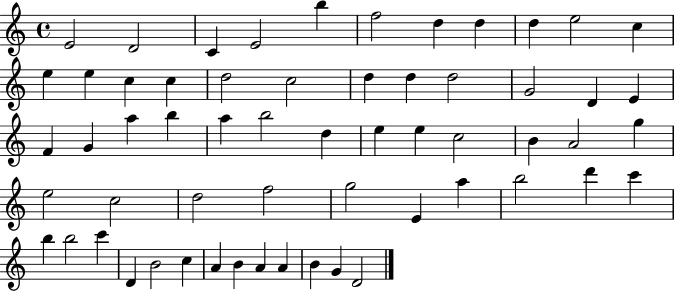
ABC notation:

X:1
T:
M:C
L:1/8
K:C
E4 D4 | C2 E4 b2 | f4 d2 d2 | d2 e4 c2 |
e2 e2 c2 c2 | d4 c4 | d2 d2 d4 | G4 D2 E2 |
F2 G2 a2 b2 | a2 b4 d2 | e2 e2 c4 | B2 A4 g2 |
e4 c4 | d4 f4 | g4 E2 a2 | b4 d'2 c'2 |
b2 b4 c'2 | D2 B4 c2 | A2 B2 A2 A2 | B2 G2 D4 |]